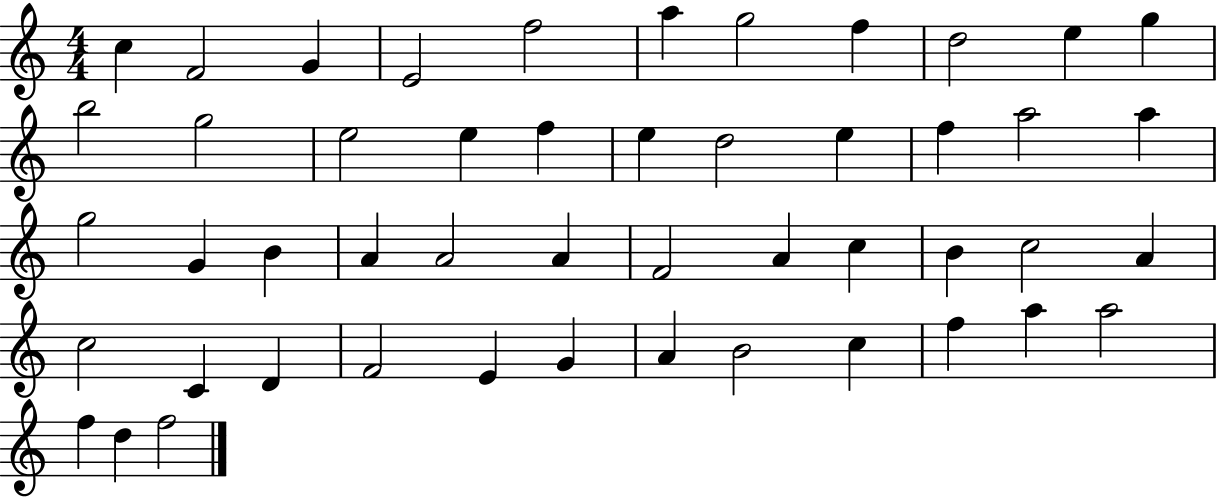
{
  \clef treble
  \numericTimeSignature
  \time 4/4
  \key c \major
  c''4 f'2 g'4 | e'2 f''2 | a''4 g''2 f''4 | d''2 e''4 g''4 | \break b''2 g''2 | e''2 e''4 f''4 | e''4 d''2 e''4 | f''4 a''2 a''4 | \break g''2 g'4 b'4 | a'4 a'2 a'4 | f'2 a'4 c''4 | b'4 c''2 a'4 | \break c''2 c'4 d'4 | f'2 e'4 g'4 | a'4 b'2 c''4 | f''4 a''4 a''2 | \break f''4 d''4 f''2 | \bar "|."
}